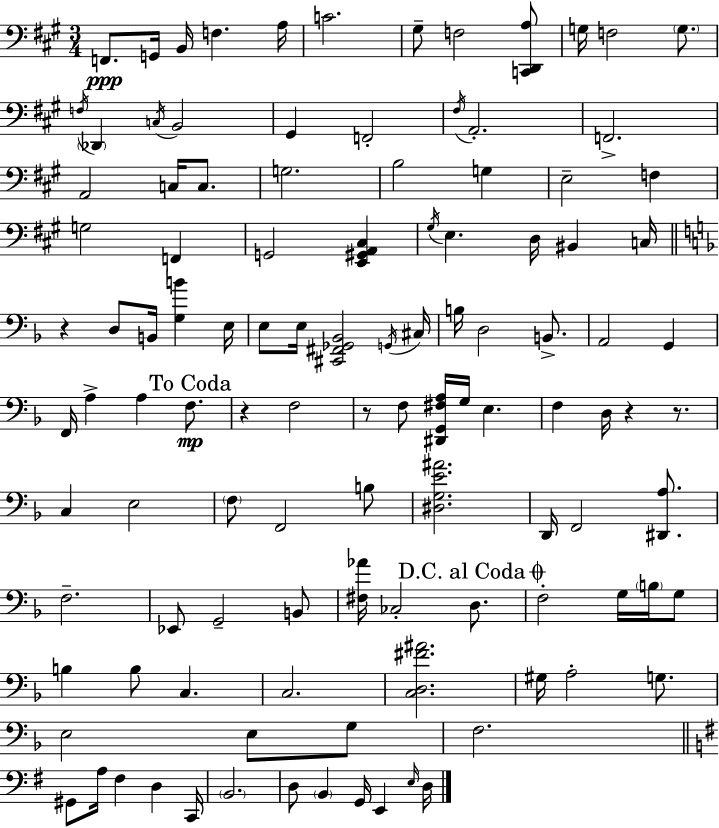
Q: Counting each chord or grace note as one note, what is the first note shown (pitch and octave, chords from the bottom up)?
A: F2